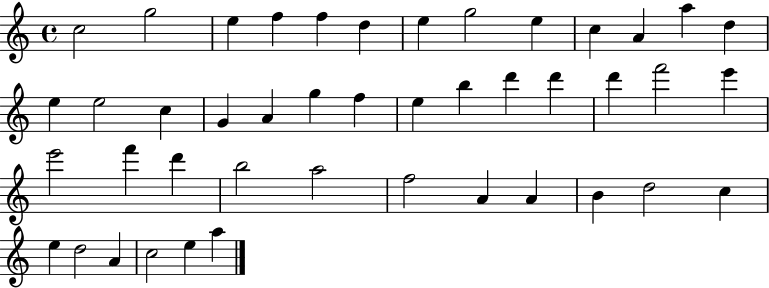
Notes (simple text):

C5/h G5/h E5/q F5/q F5/q D5/q E5/q G5/h E5/q C5/q A4/q A5/q D5/q E5/q E5/h C5/q G4/q A4/q G5/q F5/q E5/q B5/q D6/q D6/q D6/q F6/h E6/q E6/h F6/q D6/q B5/h A5/h F5/h A4/q A4/q B4/q D5/h C5/q E5/q D5/h A4/q C5/h E5/q A5/q